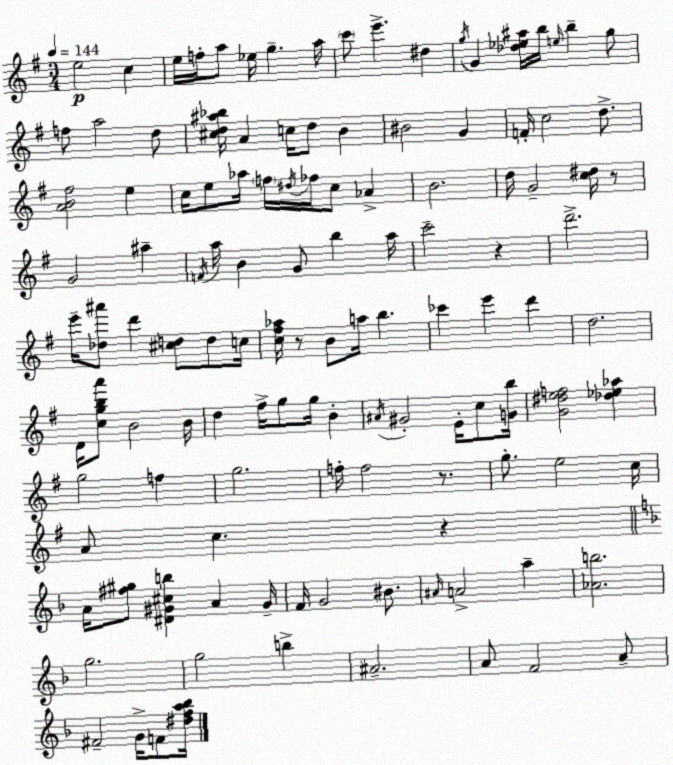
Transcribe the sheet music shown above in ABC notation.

X:1
T:
M:3/4
L:1/8
Q:1/4=144
K:Em
!p!e4 c2 | e/2 .=f/2 a _e/2 !tenuto!g3 a/2 | c' !accent!e'3 ^d2 | {/g/2} G2 [_d_e^a]/2 b/2 {=e/2} !tenuto!b2 g |
=f a4 d | [^cd^a_b]/2 =A2 =c/2 d =B2 | ^B4 G2 | .=F/2 c4 !accent!d3/2 |
[ABf]4 e2 | c/2 e _a/2 =f/2 {/^d/2} _f/2 c !accent!_A2 | B6 | d/2 !tenuto!G4 [c^d]/2 z |
G4 !tenuto!^a2 | {/=F/2} a/2 B2 G b2 a/2 | !tenuto!c'4 z2 | !accent!d'6 |
!tenuto!e'/2 [_d^a'] =d'2 [^c=d] =d =c/2 | [cf_a]/2 z B =a/2 b3 | _c'2 e'2 d'2 | d6 |
D/2 [cgba'] B4 B/2 | d2 !accent!f/2 g g/2 .B2 | {/^A/2} .^G4 .E/2 c [=Gb]/2 | [G^de=f]4 [_d_e_a]2 |
g4 =f2 | g6 | .=f/2 =f4 z3/2 | .g3/2 e4 c/2 |
A c3 z2 ||
K:Dm
A/2 [^f^g] [^D^G^c=b]2 A2 !tenuto!^G/2 | F/2 G4 ^B3/2 | {^A/2} !accent!=A4 !tenuto!=a2 | [_A=b]6 |
g6 | g4 !accent!=b2 | !tenuto!^A6 | A F4 !tenuto!A |
!tenuto!^F4 !accent!G/2 =F [^d=fab]/2 |]